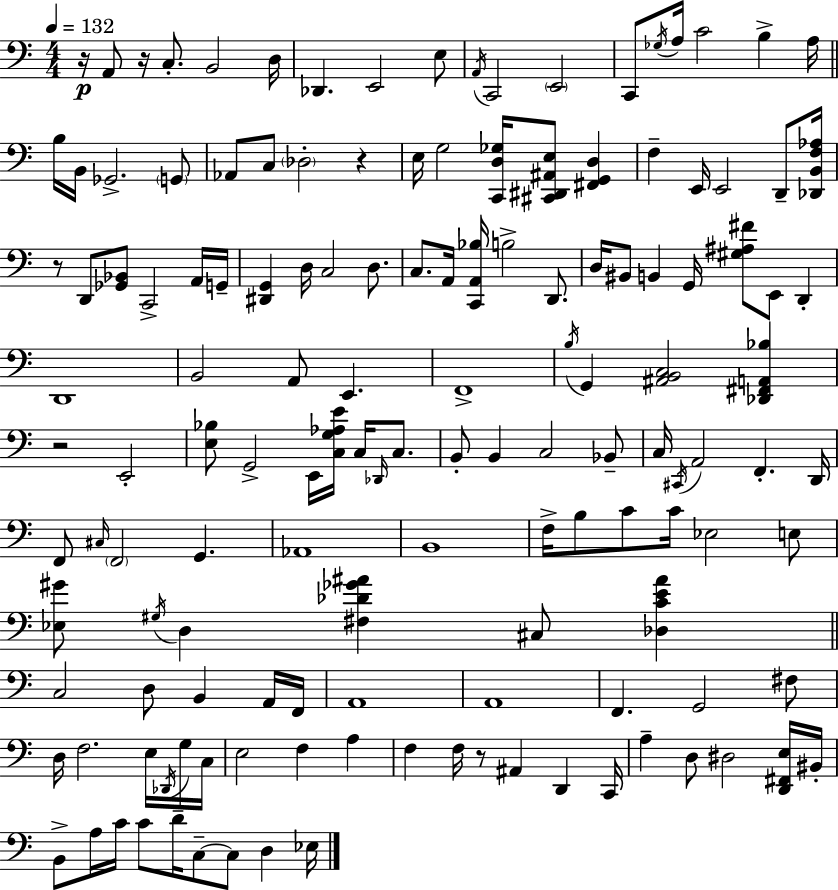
R/s A2/e R/s C3/e. B2/h D3/s Db2/q. E2/h E3/e {A2/s} C2/h E2/h C2/e {Gb3/s} A3/s C4/h B3/q A3/s B3/s B2/s Gb2/h. G2/e Ab2/e C3/e Db3/h R/q E3/s G3/h [C2,D3,Gb3]/s [C#2,D#2,A#2,E3]/e [F#2,G2,D3]/q F3/q E2/s E2/h D2/e [Db2,B2,F3,Ab3]/s R/e D2/e [Gb2,Bb2]/e C2/h A2/s G2/s [D#2,G2]/q D3/s C3/h D3/e. C3/e. A2/s [C2,A2,Bb3]/s B3/h D2/e. D3/s B#2/e B2/q G2/s [G#3,A#3,F#4]/e E2/e D2/q D2/w B2/h A2/e E2/q. F2/w {B3/s} G2/q [A#2,B2,C3]/h [Db2,F#2,A2,Bb3]/q R/h E2/h [E3,Bb3]/e G2/h E2/s [C3,G3,Ab3,E4]/s C3/s {Db2/s} C3/e. B2/e B2/q C3/h Bb2/e C3/s {C#2/s} A2/h F2/q. D2/s F2/e {C#3/s} F2/h G2/q. Ab2/w B2/w F3/s B3/e C4/e C4/s Eb3/h E3/e [Eb3,G#4]/e {G#3/s} D3/q [F#3,Db4,Gb4,A#4]/q C#3/e [Db3,C4,E4,A#4]/q C3/h D3/e B2/q A2/s F2/s A2/w A2/w F2/q. G2/h F#3/e D3/s F3/h. E3/s {Db2/s} G3/s C3/s E3/h F3/q A3/q F3/q F3/s R/e A#2/q D2/q C2/s A3/q D3/e D#3/h [D2,F#2,E3]/s B#2/s B2/e A3/s C4/s C4/e D4/s C3/e C3/e D3/q Eb3/s